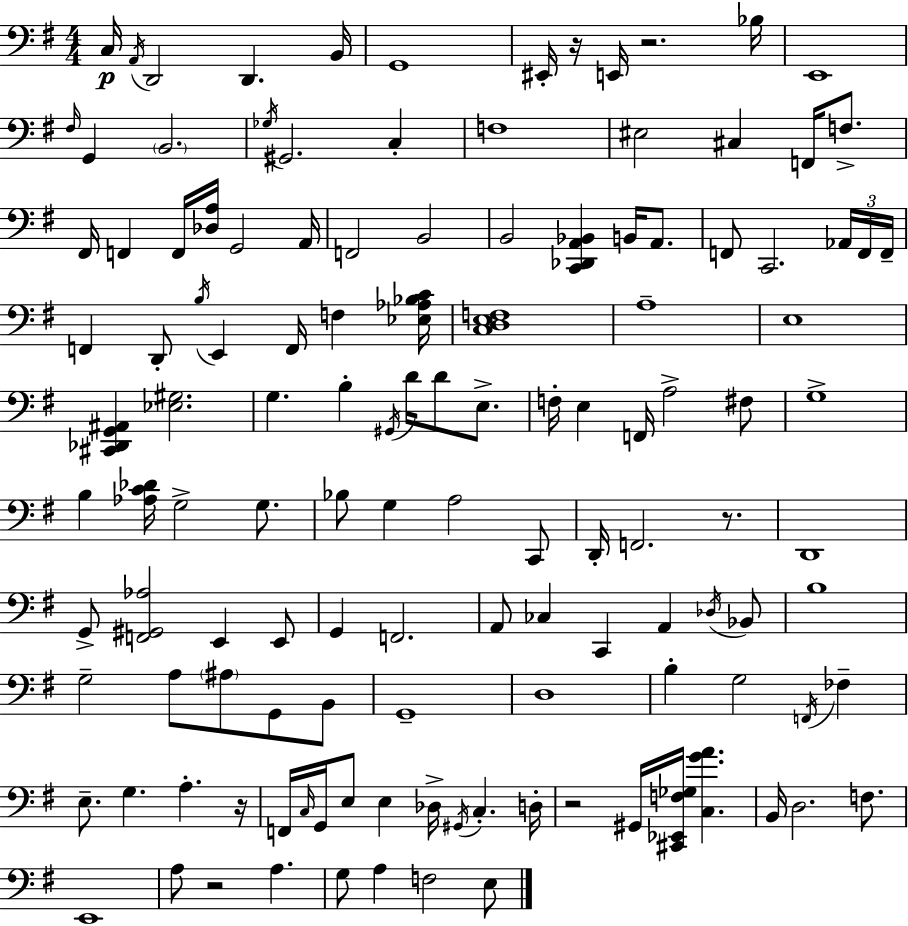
X:1
T:
M:4/4
L:1/8
K:Em clef=bass
!p!C,/2 {/A,,/2} D,,4 D,,3 B,,/2 | G,,8 | .^E,,/2 z/2 =E,,/2 z6 _B,/2 | E,,8 |
{F,/2} G,,2 B,,6 | {/_G,/2} ^G,,6 .C,2 | =F,8 | ^E,4 ^C,2 =F,,/2 !accent!=F,3/2 |
F,,/2 =F,,2 =F,,/2 [_D,A,]/2 G,,4 A,,/2 | =F,,4 B,,4 | B,,4 [C,,_D,,A,,_B,,]2 =B,,/2 A,,3/2 | =F,, C,,6 (3_A,,/2 =F,,/2 !tenuto!=F,,/2 |
=F,,2 .D,, {/B,/2} E,,2 =F,,/2 =F,2 [_E,_A,_B,C]/2 | [C,D,E,=F,]8 | !tenuto!A,8 | E,8 |
[^C,,_D,,G,,^A,,]2 [_E,^G,]6 | G,3 .B,2 {/^G,,/2} D/2 D !accent!E,3/2 | .=F,/2 E,2 =F,,/2 !accent!A,4 ^F, | !accent!G,8 |
B,2 [_A,C_D]/2 !accent!G,4 G,3/2 | _B, G,2 A,4 C,, | .D,,/2 =F,,6 z3/2 | D,,8 |
!accent!G,, [=F,,^G,,_A,]4 E,,2 E,, | G,,2 =F,,6 | A,, _C,2 =C,,2 A,,2 {/_D,/2} _B,, | B,8 |
!tenuto!G,4 A, ^A, G,, B,, | !tenuto!G,,8 | D,8 | .B,2 G,4 {/=F,,/2} !tenuto!_F,2 |
!tenuto!E,3/2 G,3 .A,3 z/2 | =F,,/2 {C,/2} G,,/2 E, E,2 !accent!_D,/2 {/^G,,/2} .C,3 .=D,/2 | z4 ^G,,/2 [^C,,_E,,=F,_G,]/2 [=C,=GA]3 | B,,/2 D,6 =F,3/2 |
E,,8 | A, z4 A,3 | G, A,2 =F,4 E, |]